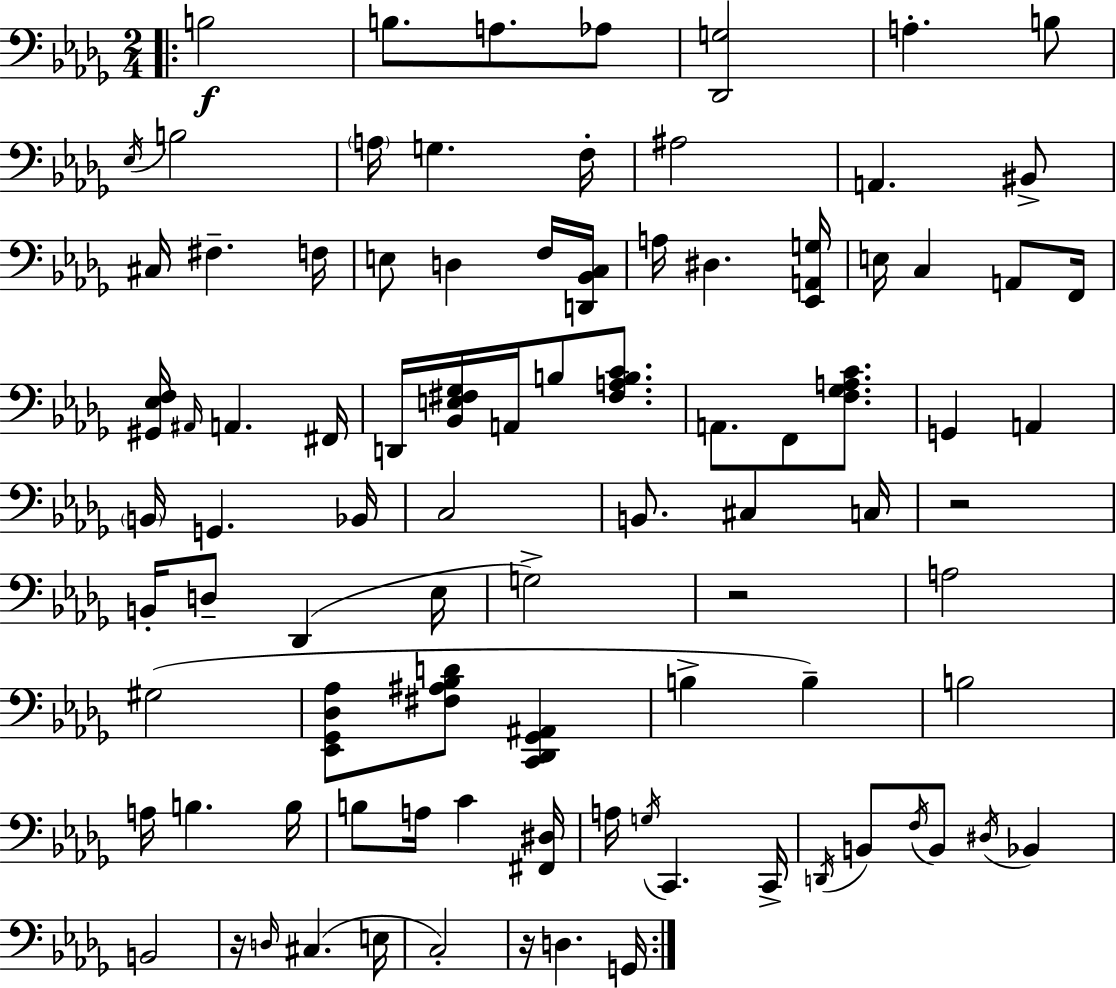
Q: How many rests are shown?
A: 4